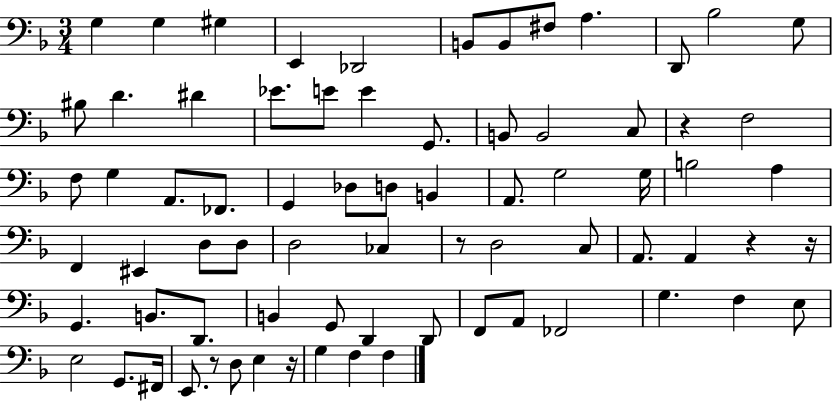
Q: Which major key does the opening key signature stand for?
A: F major